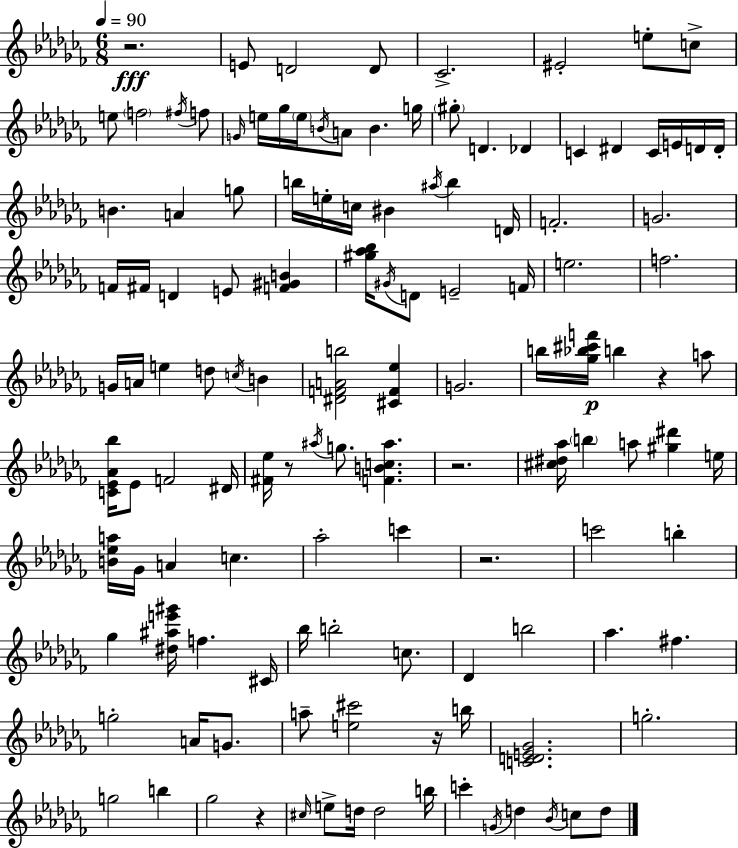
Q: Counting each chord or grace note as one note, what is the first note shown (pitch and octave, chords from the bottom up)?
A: E4